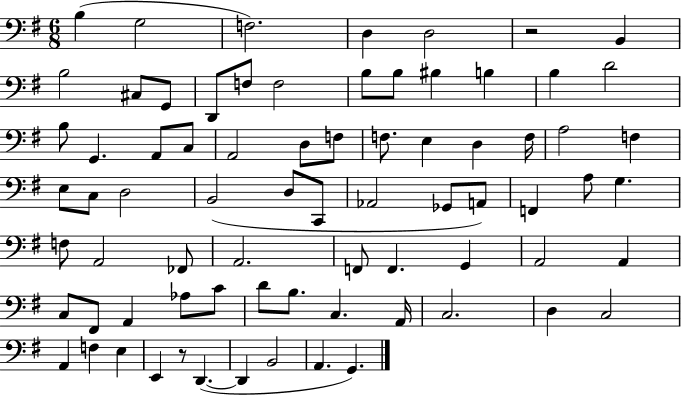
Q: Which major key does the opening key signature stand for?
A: G major